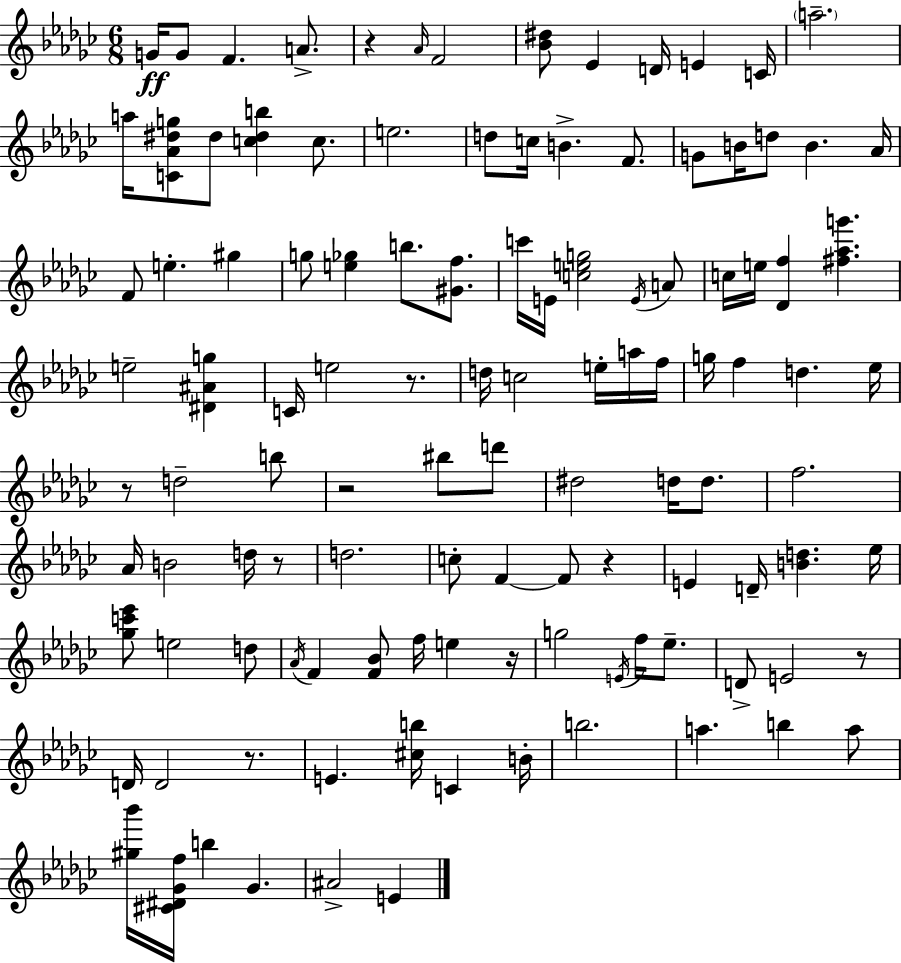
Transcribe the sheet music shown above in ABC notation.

X:1
T:
M:6/8
L:1/8
K:Ebm
!ff!=G/2 =G F3 !accent!=A3/2 | z2 {A/2} F4 | [B^d] E2 =D/2 =E2 =C/2 | !tenuto!=a6 |
=a/2 [=C_A^d=g] ^d [=c^d=b]2 =c3/2 | =e6 | =d =c/2 !accent!=B3 F3/2 | =G =B/2 =d =B3 A/2 |
F .=e3 ^g2 | =g [=e_g]2 =b3/2 [^Gf]3/2 | =c'/2 =E/2 [=c=e=g]4 {/=E/2} =A | =c/2 =e/2 [Df]2 [^fa=g']3 |
!tenuto!=e4 [^D^A=g]2 | =C/2 =e4 z3/2 | =d/2 =c4 .=e/2 =a/2 f/2 | =g/2 f2 =d3 e/2 |
z !tenuto!=d4 =b | z4 ^b =d' | ^d4 =d/2 =d3/2 | f6 |
A/2 =B4 =d/2 z | =d6 | .=c F2- F z2 | =E2 !tenuto!=D/2 [=B=d]3 _e/2 |
[g=c'e'] =e4 =d | {/A/2} F2 [FB] f/2 =e2 z/2 | =g4 {/=E/2} f/2 !tenuto!_e3/2 | !accent!=D =E4 z |
=D/2 =D4 z3/2 | =E3 [^c=b]/2 =C2 .=B/2 | =b6 | =a3 =b2 =a |
[^gb']/2 [^C^D_Gf]/2 =b2 _G3 | !accent!^A4 =E2 |]